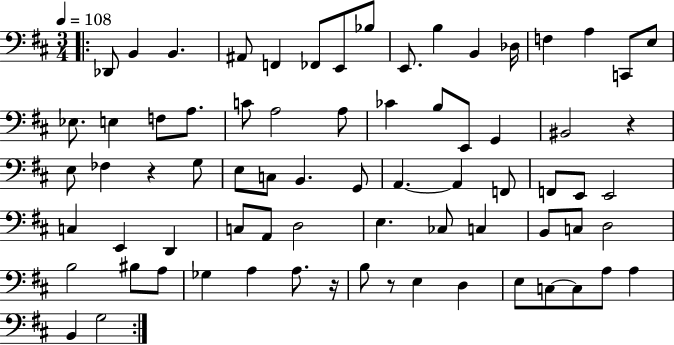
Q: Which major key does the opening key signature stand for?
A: D major